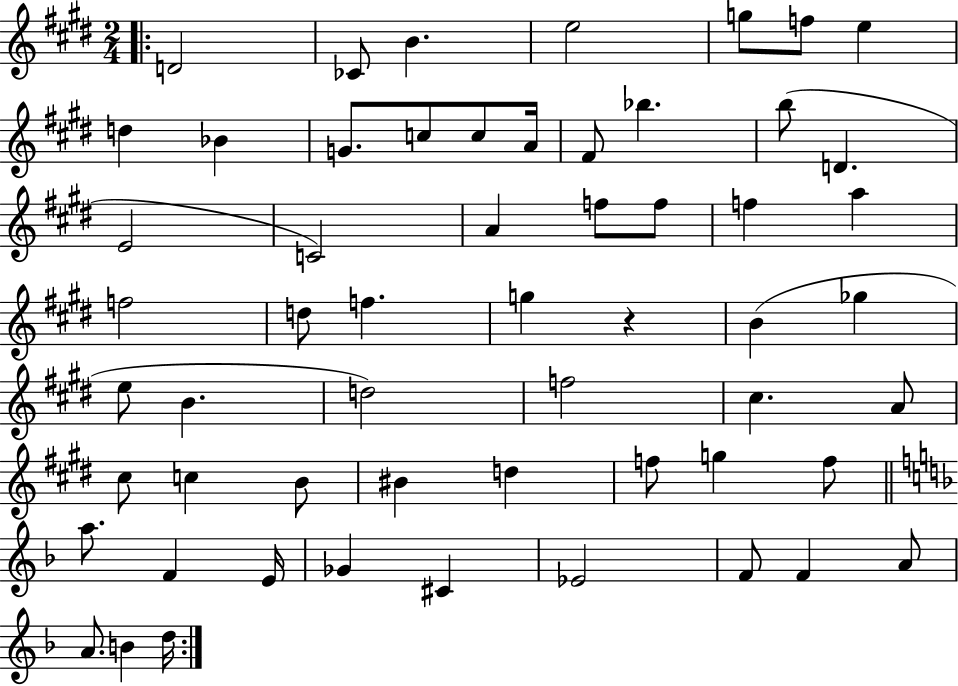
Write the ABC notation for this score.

X:1
T:
M:2/4
L:1/8
K:E
|: =D4 | _C B3 | e4 | =g =f e2 |
=d2 _B2 | =G3/2 =c =c A/2 | F _b3 | (b =D3 |
E4 | =C4) | A2 =f =f | =f2 a2 |
=f4 | =d =f3 | =g2 z2 | (B2 _g2 |
e B3 | =d4) | =f4 | c3 A |
c =c2 B | ^B2 =d2 | =f =g2 =f ||
K:F
a3/2 F2 E/2 | _G2 ^C2 | _E4 | F F2 A |
A3/2 =B2 d/2 :|